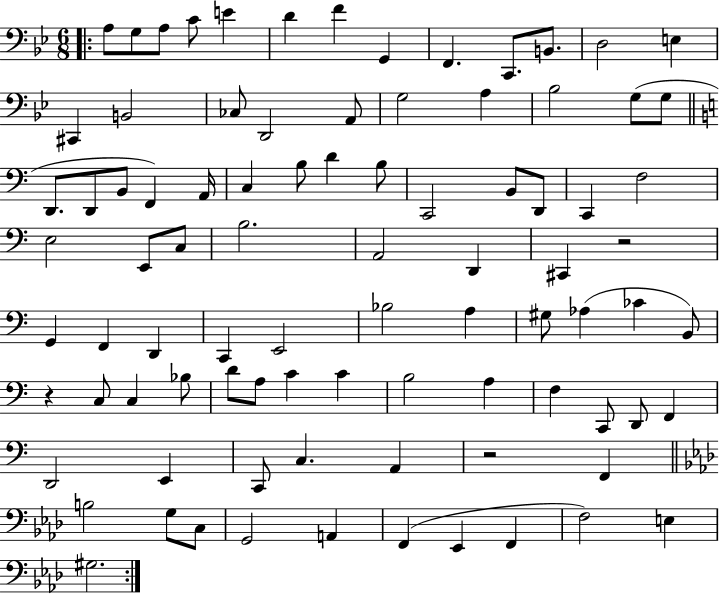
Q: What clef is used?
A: bass